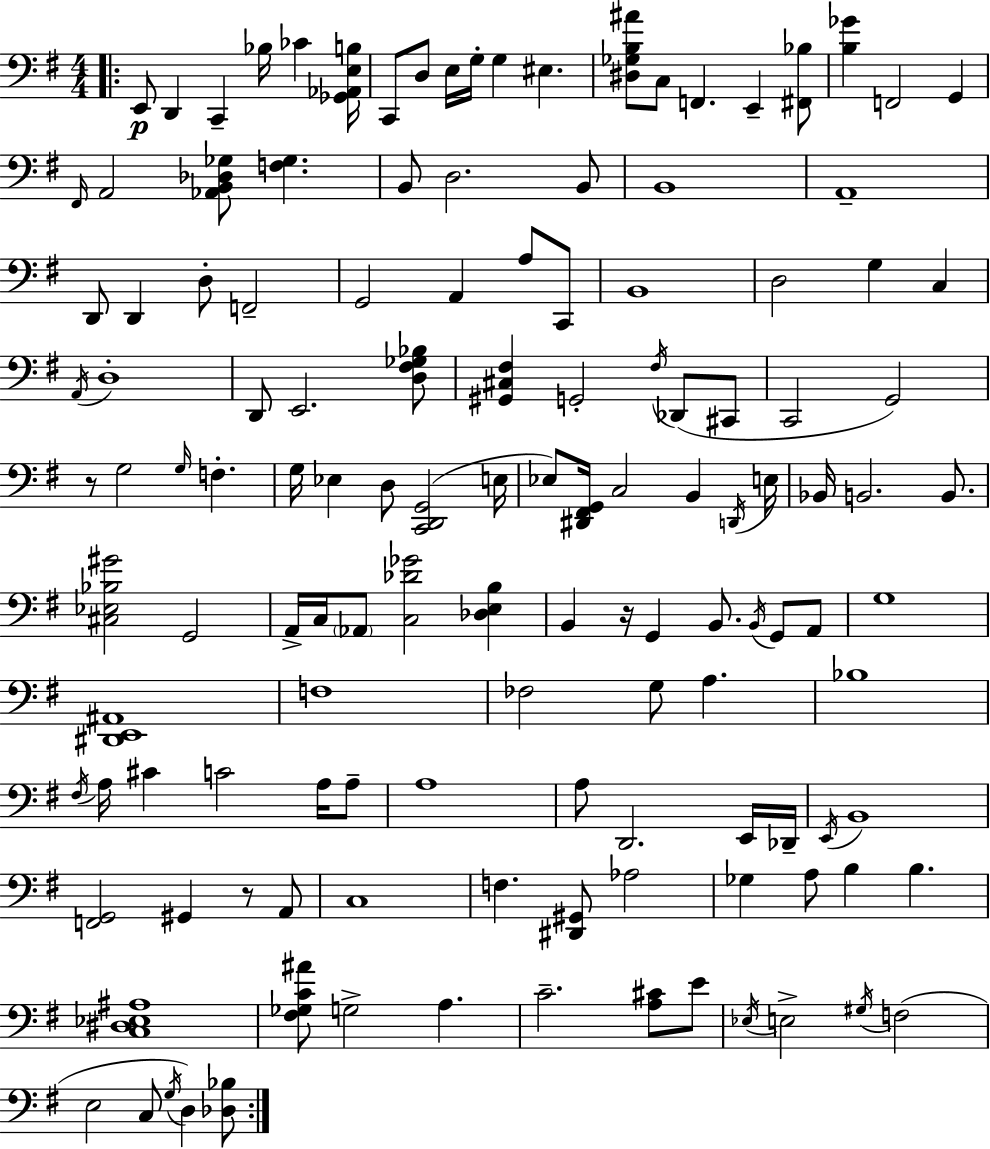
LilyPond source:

{
  \clef bass
  \numericTimeSignature
  \time 4/4
  \key e \minor
  \repeat volta 2 { \bar ".|:" e,8\p d,4 c,4-- bes16 ces'4 <ges, aes, e b>16 | c,8 d8 e16 g16-. g4 eis4. | <dis ges b ais'>8 c8 f,4. e,4-- <fis, bes>8 | <b ges'>4 f,2 g,4 | \break \grace { fis,16 } a,2 <aes, b, des ges>8 <f ges>4. | b,8 d2. b,8 | b,1 | a,1-- | \break d,8 d,4 d8-. f,2-- | g,2 a,4 a8 c,8 | b,1 | d2 g4 c4 | \break \acciaccatura { a,16 } d1-. | d,8 e,2. <d fis ges bes>8 | <gis, cis fis>4 g,2-. \acciaccatura { fis16 }( des,8 cis,8 | c,2 g,2) | \break r8 g2 \grace { g16 } f4.-. | g16 ees4 d8 <c, d, g,>2( e16 | ees8) <dis, fis, g,>16 c2 b,4 \acciaccatura { d,16 } e16 | bes,16 b,2. b,8. | \break <cis ees bes gis'>2 g,2 | a,16-> c16 \parenthesize aes,8 <c des' ges'>2 <des e b>4 | b,4 r16 g,4 b,8. \acciaccatura { b,16 } g,8 a,8 | g1 | \break <dis, e, ais,>1 | f1 | fes2 g8 a4. | bes1 | \break \acciaccatura { fis16 } a16 cis'4 c'2 a16 a8-- | a1 | a8 d,2. e,16 des,16-- | \acciaccatura { e,16 } b,1 | \break <f, g,>2 gis,4 r8 a,8 | c1 | f4. <dis, gis,>8 aes2 | ges4 a8 b4 b4. | \break <c dis ees ais>1 | <fis ges c' ais'>8 g2-> a4. | c'2.-- <a cis'>8 e'8 | \acciaccatura { ees16 } e2-> \acciaccatura { gis16 }( f2 | \break e2 c8 \acciaccatura { g16 }) d4 <des bes>8 | }
}